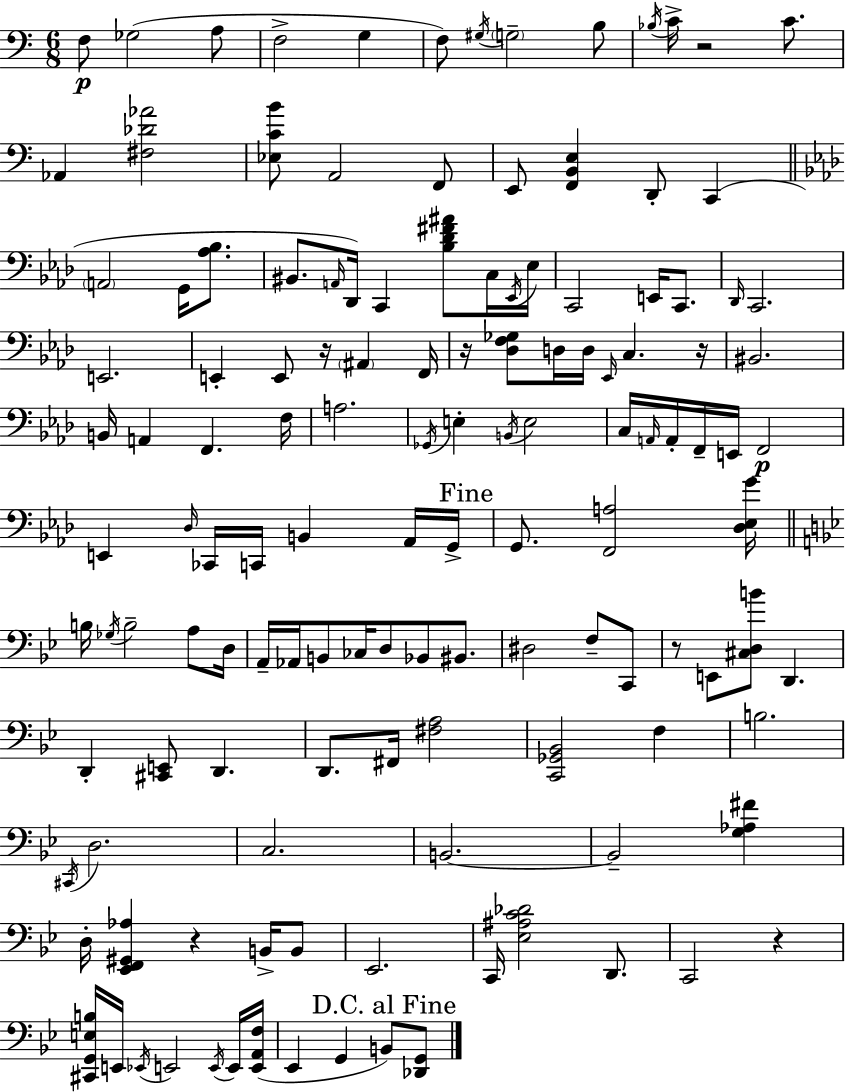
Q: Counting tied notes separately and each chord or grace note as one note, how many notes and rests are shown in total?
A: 133